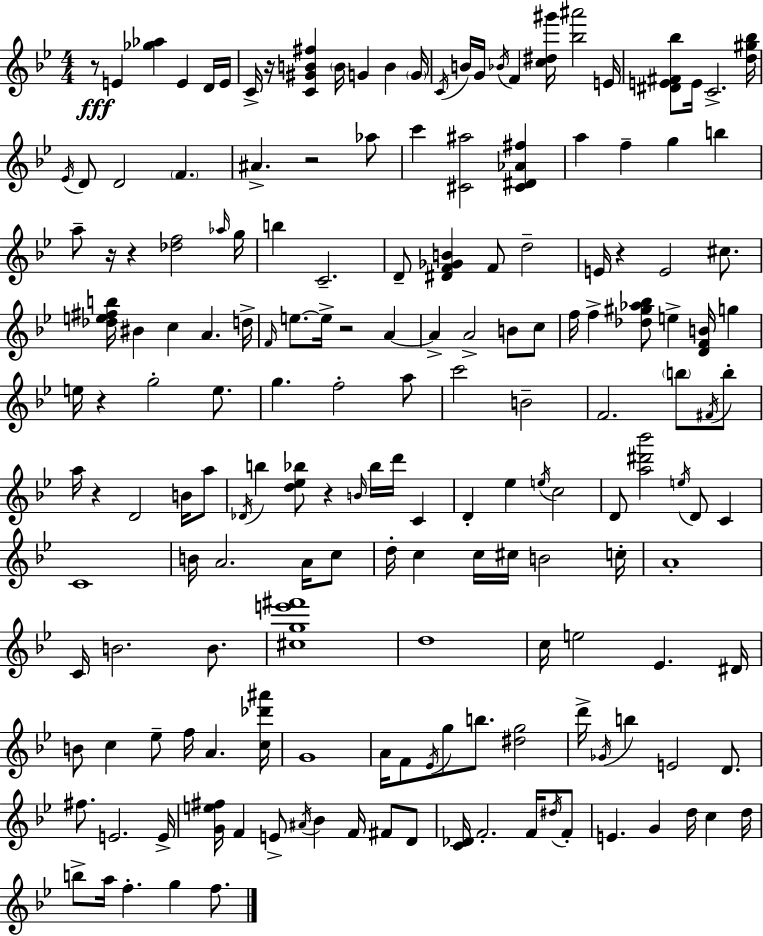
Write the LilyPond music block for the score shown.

{
  \clef treble
  \numericTimeSignature
  \time 4/4
  \key bes \major
  r8\fff e'4 <ges'' aes''>4 e'4 d'16 e'16 | c'16-> r16 <c' gis' b' fis''>4 \parenthesize b'16 g'4 b'4 \parenthesize g'16 | \acciaccatura { c'16 } b'16 g'16 \acciaccatura { bes'16 } f'4 <c'' dis'' gis'''>16 <bes'' ais'''>2 e'16 | <dis' e' fis' bes''>8 e'16 c'2.-> <d'' gis'' bes''>16 | \break \acciaccatura { ees'16 } d'8 d'2 \parenthesize f'4. | ais'4.-> r2 aes''8 | c'''4 <cis' ais''>2 <cis' dis' aes' fis''>4 | a''4 f''4-- g''4 b''4 | \break a''8-- r16 r4 <des'' f''>2 \grace { aes''16 } g''16 | b''4 c'2.-- | d'8-- <dis' f' ges' b'>4 f'8 d''2-- | e'16 r4 e'2 cis''8. | \break <des'' e'' fis'' b''>16 bis'4 c''4 a'4. d''16-> | \grace { f'16 } e''8.~ e''16-> r2 a'4~ | a'4-> a'2-> b'8 c''8 | f''16 f''4-> <des'' gis'' aes'' bes''>8 e''4-> <d' f' b'>16 g''4 | \break e''16 r4 g''2-. e''8. | g''4. f''2-. a''8 | c'''2 b'2-- | f'2. \parenthesize b''8 \acciaccatura { fis'16 } b''8-. | \break a''16 r4 d'2 b'16 a''8 | \acciaccatura { des'16 } b''4 <d'' ees'' bes''>8 r4 \grace { b'16 } bes''16 d'''16 c'4 | d'4-. ees''4 \acciaccatura { e''16 } c''2 | d'8 <a'' dis''' bes'''>2 \acciaccatura { e''16 } d'8 c'4 | \break c'1 | b'16 a'2. a'16 c''8 | d''16-. c''4 c''16 cis''16 b'2 c''16-. | a'1-. | \break c'16 b'2. b'8. | <cis'' g'' e''' fis'''>1 | d''1 | c''16 e''2 ees'4. dis'16 | \break b'8 c''4 ees''8-- f''16 a'4. <c'' des''' ais'''>16 | g'1 | a'16 f'8 \acciaccatura { ees'16 } g''8 b''8. <dis'' g''>2 | d'''16-> \acciaccatura { ges'16 } b''4 e'2 d'8. | \break fis''8. e'2. e'16-> | <g' e'' fis''>16 f'4 e'8-> \acciaccatura { ais'16 } bes'4 f'16 fis'8 d'8 | <c' des'>16 f'2.-. f'16 \acciaccatura { dis''16 } f'8-. | e'4. g'4 d''16 c''4 d''16 | \break b''8-> a''16 f''4.-. g''4 f''8. | \bar "|."
}